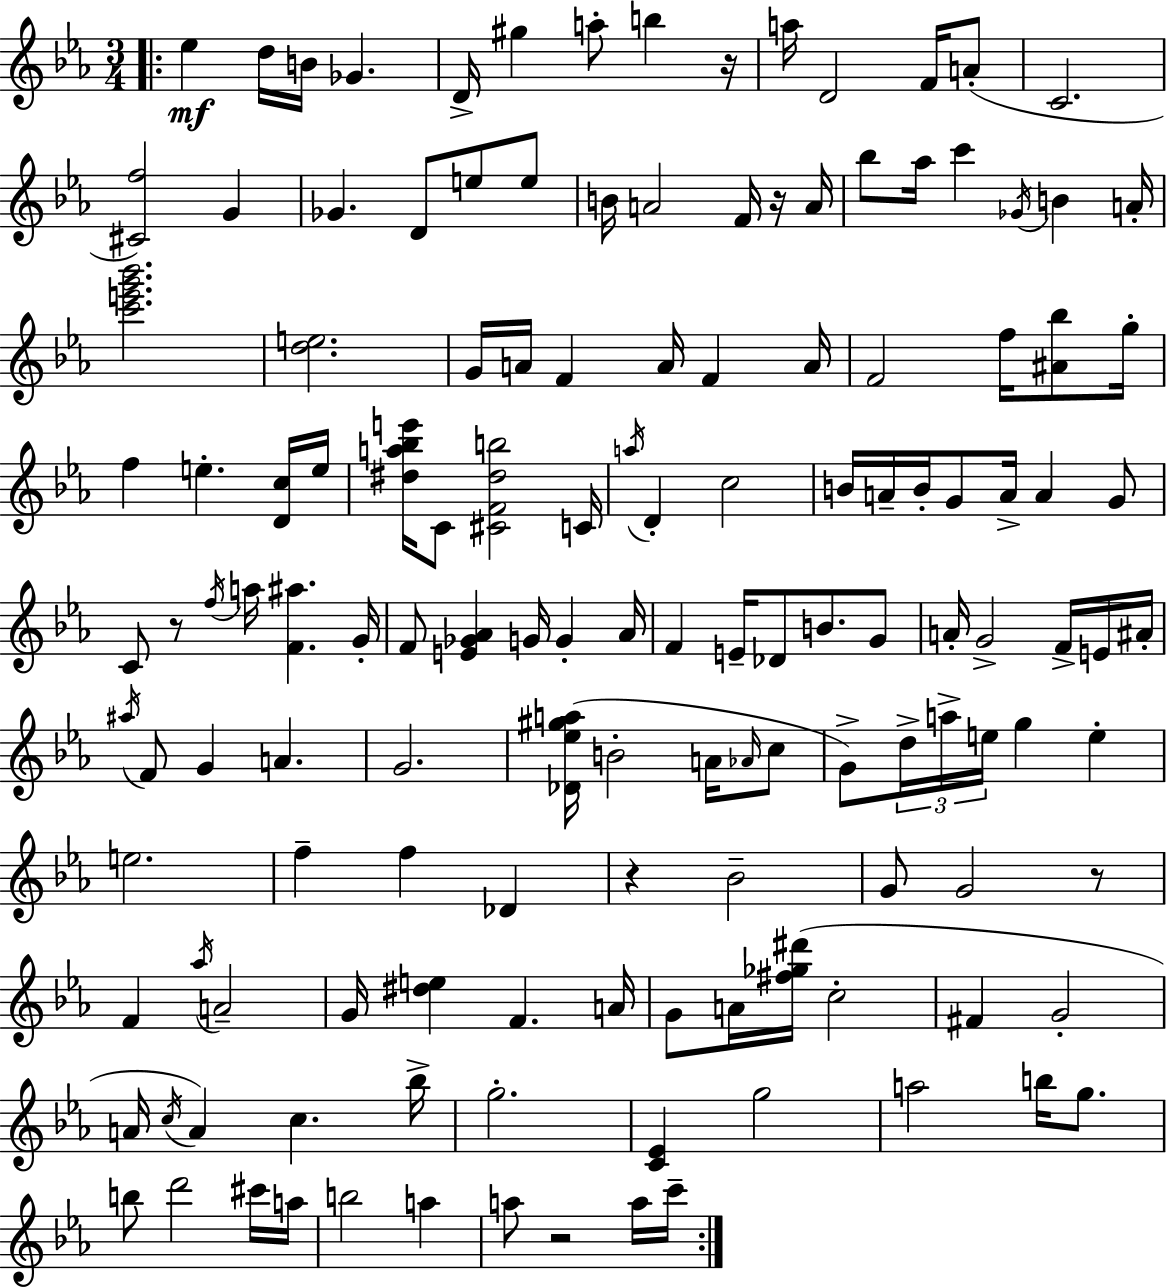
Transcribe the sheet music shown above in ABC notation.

X:1
T:
M:3/4
L:1/8
K:Cm
|: !mf!e2 d/2 =B/2 _G3 | !accent!D/2 ^g2 .=a =b2 z/2 | =a/2 D4 F/2 (.=A | C6 |
[^Cf]4) G2 | _G3 D =e =e | =B/2 =A4 F/2 z/2 =A/2 | b a/2 c'2 {/_G/2} =B2 .=A/2 |
[c'=e'g'b']6 | [d=e]6 | G/2 =A/2 F2 =A/2 F2 =A/2 | F4 f/2 [^Ab] .g/2 |
f2 .=e3 [Dc]/2 =e/2 | [^d=ab=e']/2 C [^CF^d=b]4 =C/2 | {/=a/2} .D2 c4 | =B/2 !tenuto!=A/2 .=B/2 G !accent!=A/2 =A2 G |
C z {/f/2} =a/2 [F^a]3 .G/2 | F [=E_GA]2 =G/2 .=G2 A/2 | F2 !tenuto!=E/2 _D =B3/2 G | .=A/2 !accent!G4 !accent!F/2 =E/2 .^A/2 |
{/^a/2} F G2 =A3 | G6 | ([_De^g=a]/2 .=B4 =A/2 {_A/2} c | !accent!G) (3!accent!d/2 !accent!=a/2 =e/2 g2 .=e2 |
=e6 | !tenuto!f2 f2 _D2 | z2 !tenuto!B4 | G G4 z |
F2 {/a/2} !tenuto!=A4 | G/2 [^d=e]2 F3 =A/2 | G =A/2 ([^f_g^d']/2 .c4 | ^F2 .G4 |
=A/2 {/c/2} =A2) c3 !accent!b/2 | .g6 | [CE]2 g4 | =a4 =b/2 g3/2 |
=b d'4 ^c'/2 =a/2 | =b4 =a2 | =a z4 =a/2 !tenuto!c'/2 :|